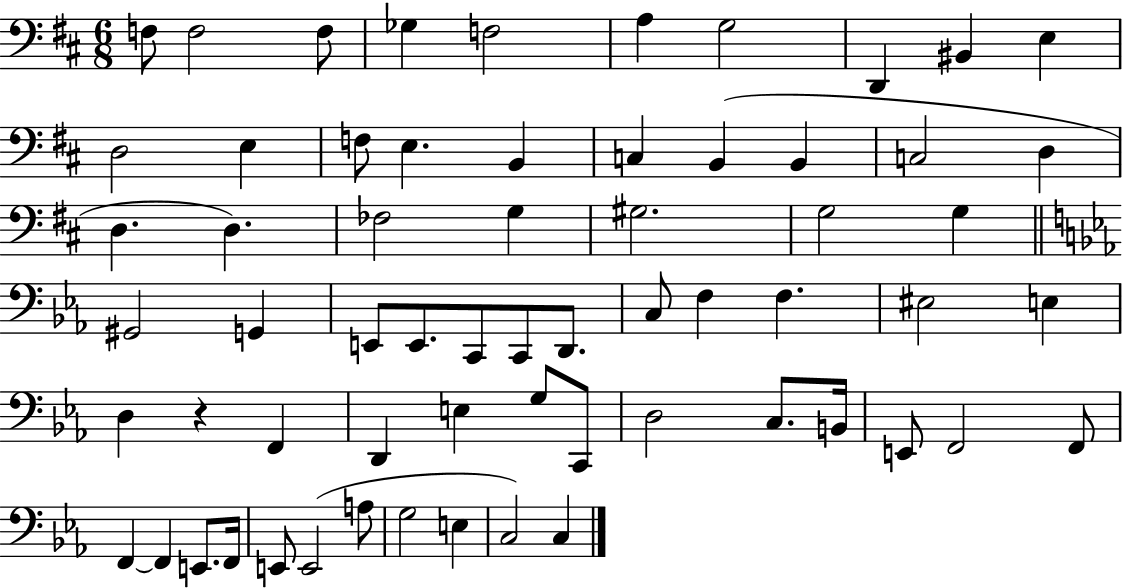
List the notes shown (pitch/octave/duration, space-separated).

F3/e F3/h F3/e Gb3/q F3/h A3/q G3/h D2/q B#2/q E3/q D3/h E3/q F3/e E3/q. B2/q C3/q B2/q B2/q C3/h D3/q D3/q. D3/q. Fb3/h G3/q G#3/h. G3/h G3/q G#2/h G2/q E2/e E2/e. C2/e C2/e D2/e. C3/e F3/q F3/q. E#3/h E3/q D3/q R/q F2/q D2/q E3/q G3/e C2/e D3/h C3/e. B2/s E2/e F2/h F2/e F2/q F2/q E2/e. F2/s E2/e E2/h A3/e G3/h E3/q C3/h C3/q